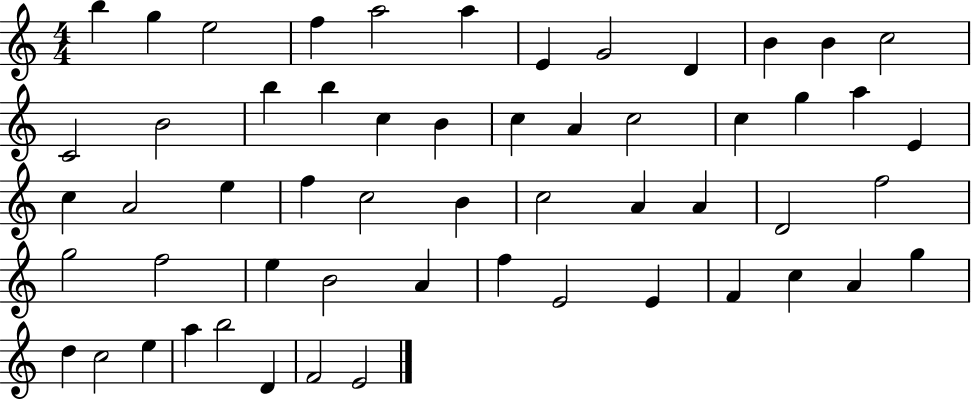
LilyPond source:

{
  \clef treble
  \numericTimeSignature
  \time 4/4
  \key c \major
  b''4 g''4 e''2 | f''4 a''2 a''4 | e'4 g'2 d'4 | b'4 b'4 c''2 | \break c'2 b'2 | b''4 b''4 c''4 b'4 | c''4 a'4 c''2 | c''4 g''4 a''4 e'4 | \break c''4 a'2 e''4 | f''4 c''2 b'4 | c''2 a'4 a'4 | d'2 f''2 | \break g''2 f''2 | e''4 b'2 a'4 | f''4 e'2 e'4 | f'4 c''4 a'4 g''4 | \break d''4 c''2 e''4 | a''4 b''2 d'4 | f'2 e'2 | \bar "|."
}